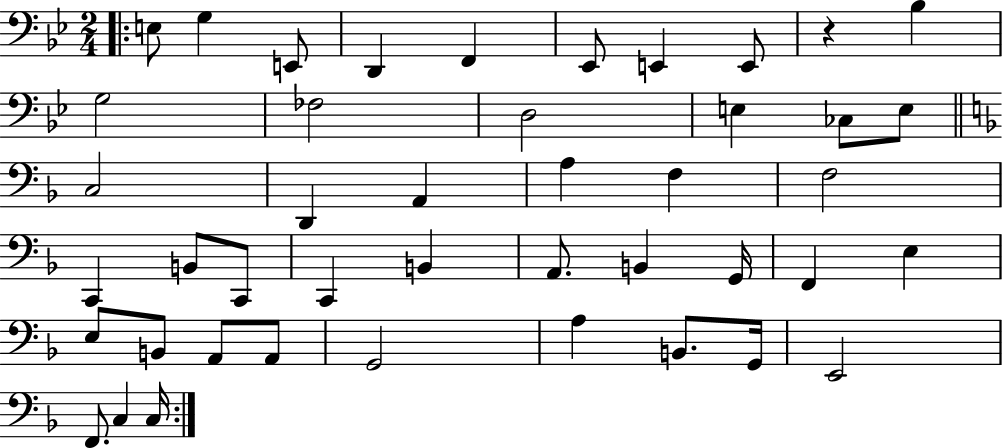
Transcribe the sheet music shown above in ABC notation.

X:1
T:
M:2/4
L:1/8
K:Bb clef=bass
|: =E, G,2 =E,, | D,,2 F,,2 | E,, =E,,2 =E,, | z2 B,2 |
G,4 | _F,4 | D,4 | =E,2 _C, =E, ||
K:F clef=bass
C,4 | D,,2 A,,2 | A,2 F,2 | F,4 |
C,,2 =B,, C,, | C,,2 =B,,2 | A,,3/2 =B,,2 G,,/2 | F,,2 E,2 |
E, =B,, A,, A,, | G,,4 | A,2 =B,,3/2 G,,/2 | E,,4 |
F,,3/2 C,2 C,/2 :|